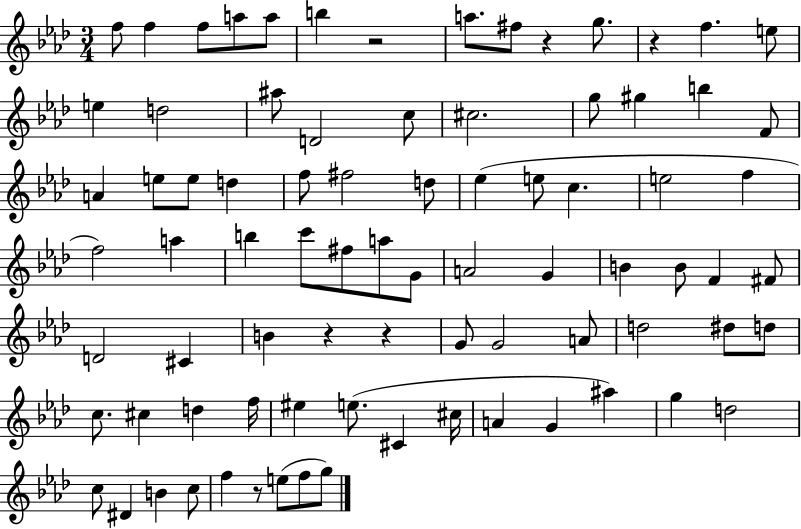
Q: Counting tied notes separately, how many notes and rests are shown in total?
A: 82